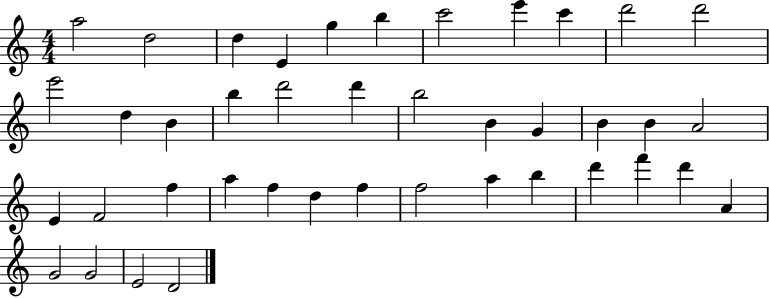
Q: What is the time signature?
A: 4/4